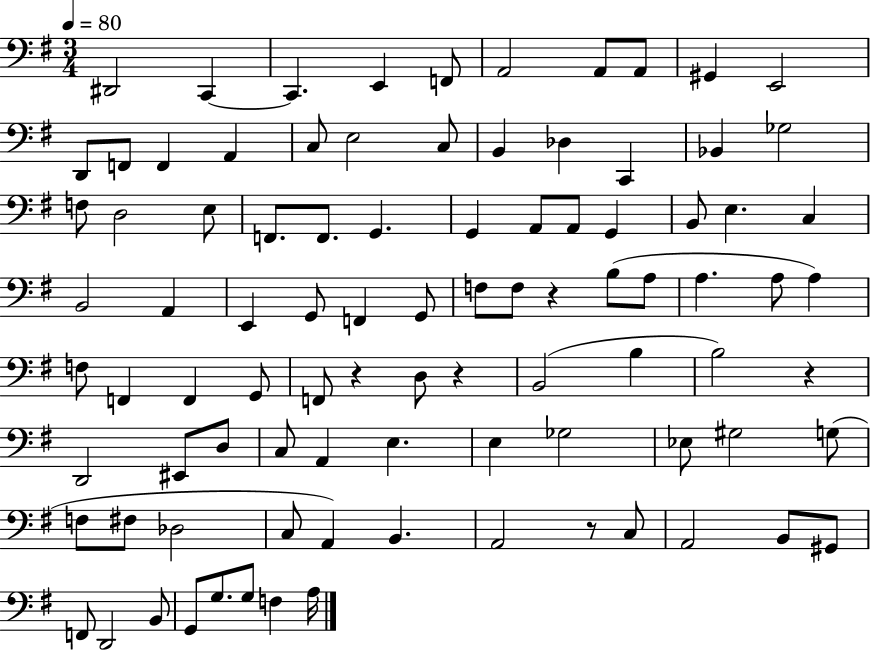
{
  \clef bass
  \numericTimeSignature
  \time 3/4
  \key g \major
  \tempo 4 = 80
  dis,2 c,4~ | c,4. e,4 f,8 | a,2 a,8 a,8 | gis,4 e,2 | \break d,8 f,8 f,4 a,4 | c8 e2 c8 | b,4 des4 c,4 | bes,4 ges2 | \break f8 d2 e8 | f,8. f,8. g,4. | g,4 a,8 a,8 g,4 | b,8 e4. c4 | \break b,2 a,4 | e,4 g,8 f,4 g,8 | f8 f8 r4 b8( a8 | a4. a8 a4) | \break f8 f,4 f,4 g,8 | f,8 r4 d8 r4 | b,2( b4 | b2) r4 | \break d,2 eis,8 d8 | c8 a,4 e4. | e4 ges2 | ees8 gis2 g8( | \break f8 fis8 des2 | c8 a,4) b,4. | a,2 r8 c8 | a,2 b,8 gis,8 | \break f,8 d,2 b,8 | g,8 g8. g8 f4 a16 | \bar "|."
}